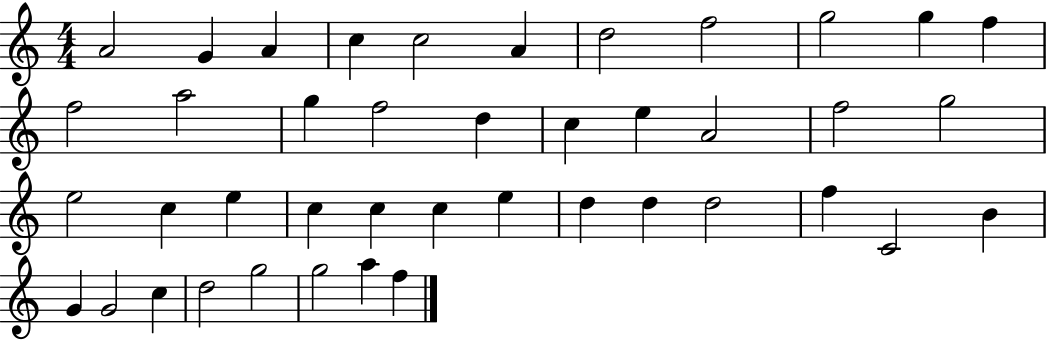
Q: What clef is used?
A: treble